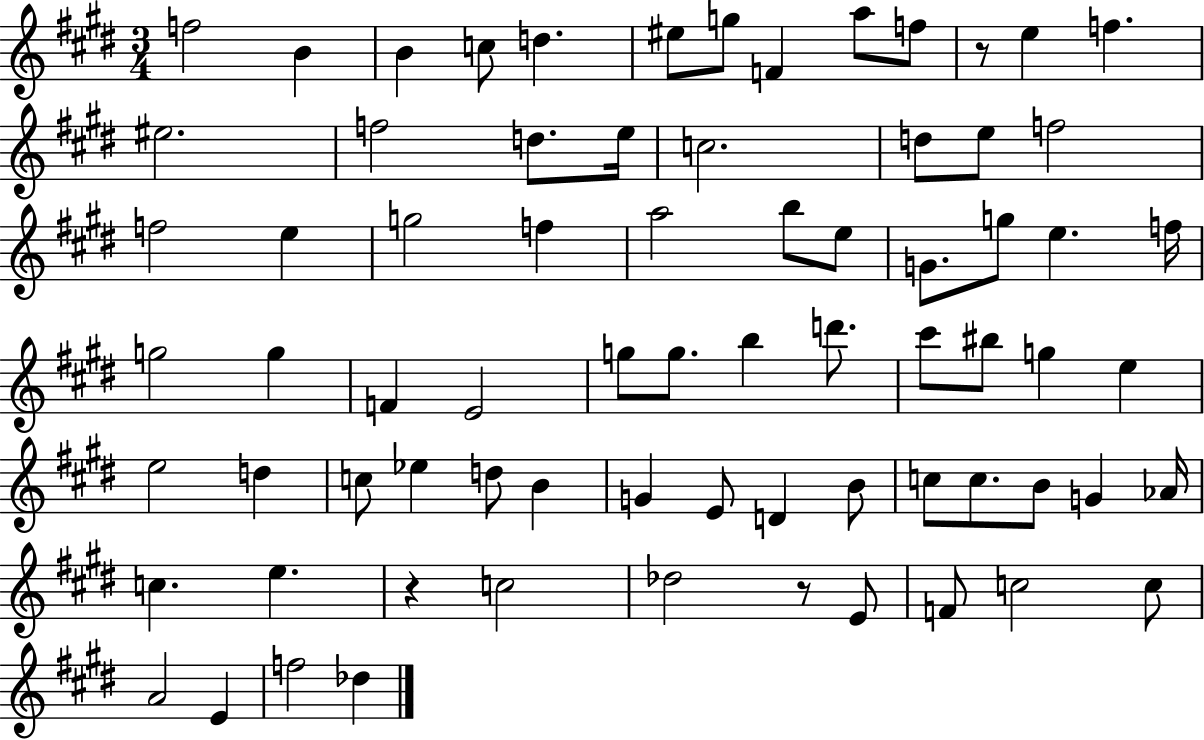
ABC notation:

X:1
T:
M:3/4
L:1/8
K:E
=f4 B2 | B2 =c =d3 | ^e =g =F2 a =f | z e2 =f3 |
^e6 | =f4 =d3/2 e/2 | =c6 | =d e =f4 |
=f4 e2 | =g4 =f2 | a4 b e | =G3/2 =g e3 =f/2 |
=g4 =g2 | =F2 E4 | =g =g3/2 b2 =d'3/2 | c' ^b =g2 e2 |
e4 =d2 | =c _e2 =d B2 | =G2 E =D2 B | =c =c3/2 B =G2 _A/2 |
=c3 e3 | z2 =c4 | _d4 z E | =F =c4 =c |
A4 E2 | =f4 _d2 |]